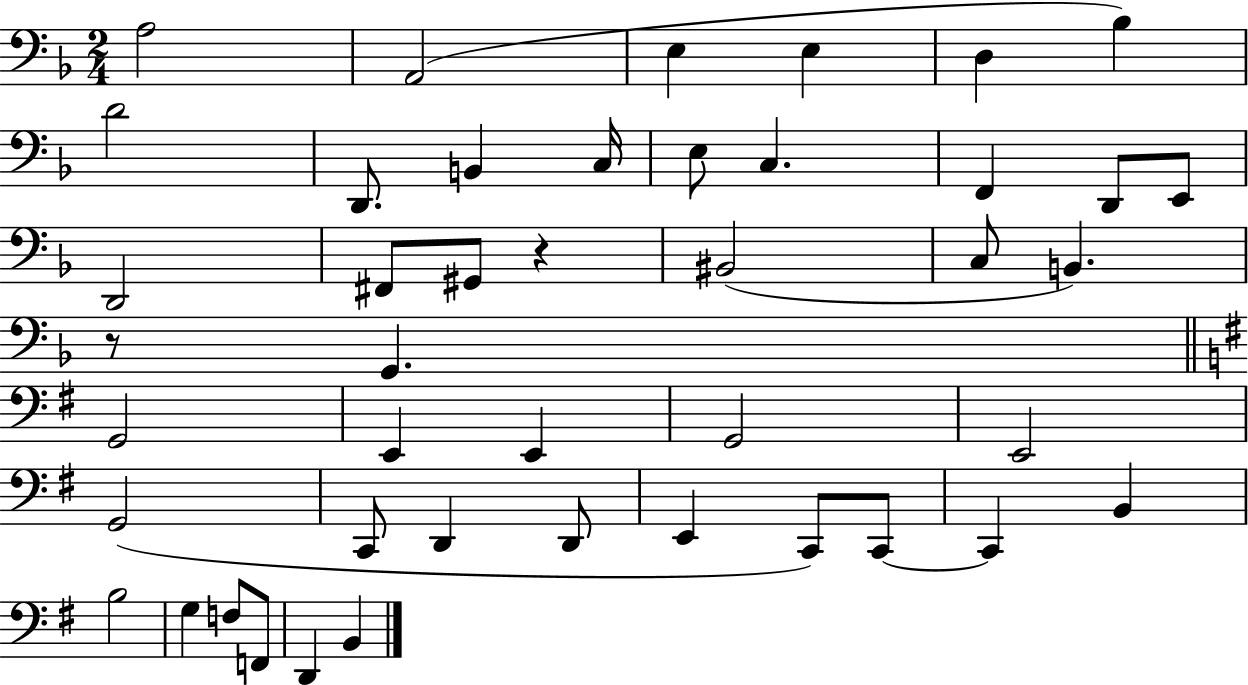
X:1
T:
M:2/4
L:1/8
K:F clef=bass
A,4 | (A,,4 | E,2 E,2 | D,2 B,2) |
D4 | D,,3/2 =B,,2 C,/2 | E, C,3 | F,,2 D,, E,, |
D,,4 | ^F,, ^G,, z2 | (^B,,4 | C, =B,,3) |
z G,,3 ||
K:Em clef=bass
G,,4 | E,,2 E,,2 | G,,4 | E,,4 |
(G,,4 | C,, D,,2 D,, | E,,2 C,,) C,,- | C,,2 B,,2 |
B,4 | G,2 =F, =F,, | D,,2 B,,2 |]